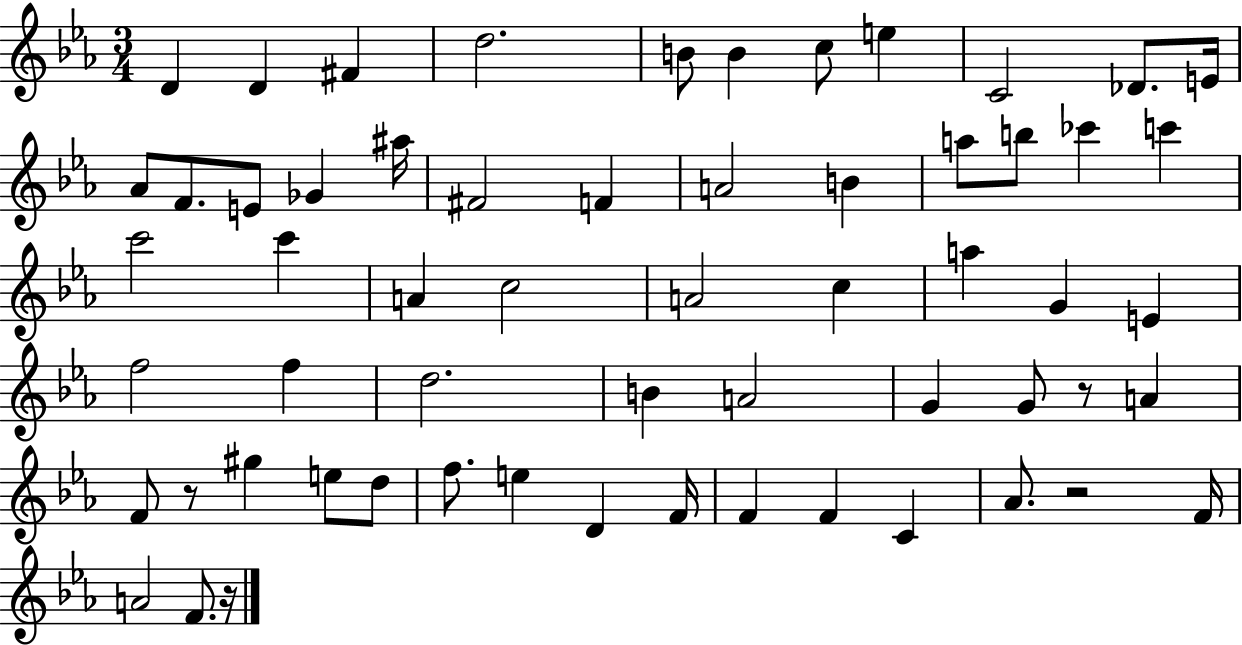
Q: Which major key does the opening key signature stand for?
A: Eb major